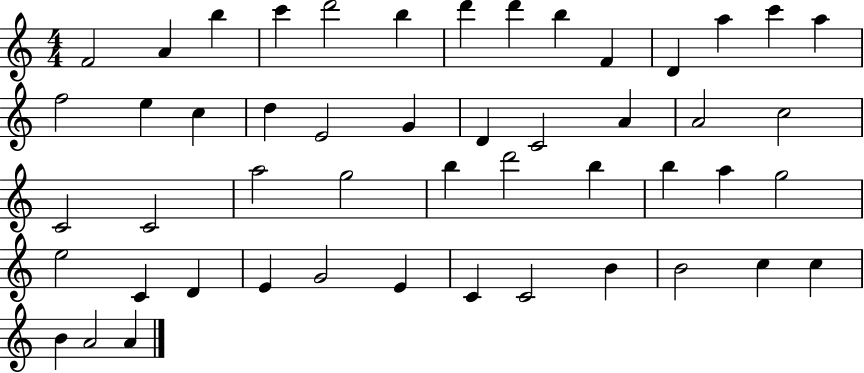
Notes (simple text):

F4/h A4/q B5/q C6/q D6/h B5/q D6/q D6/q B5/q F4/q D4/q A5/q C6/q A5/q F5/h E5/q C5/q D5/q E4/h G4/q D4/q C4/h A4/q A4/h C5/h C4/h C4/h A5/h G5/h B5/q D6/h B5/q B5/q A5/q G5/h E5/h C4/q D4/q E4/q G4/h E4/q C4/q C4/h B4/q B4/h C5/q C5/q B4/q A4/h A4/q